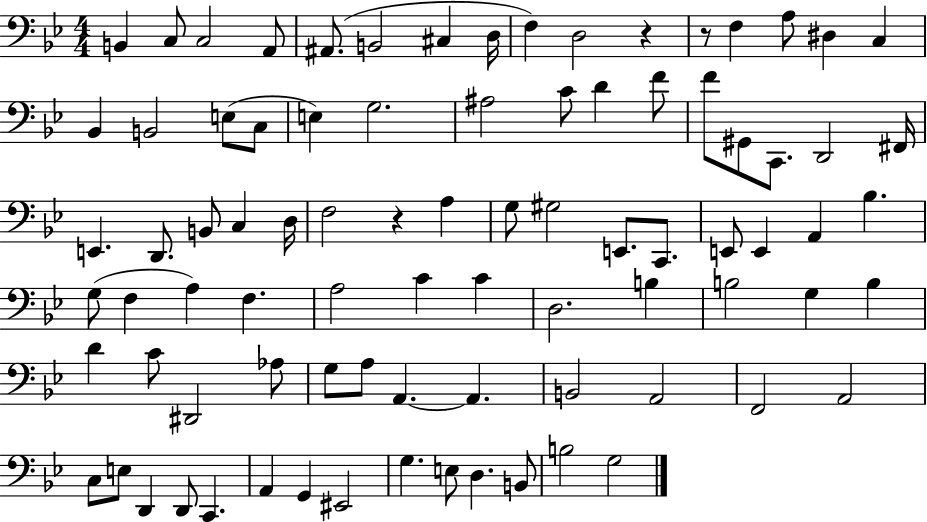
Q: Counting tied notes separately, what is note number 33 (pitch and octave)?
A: C3